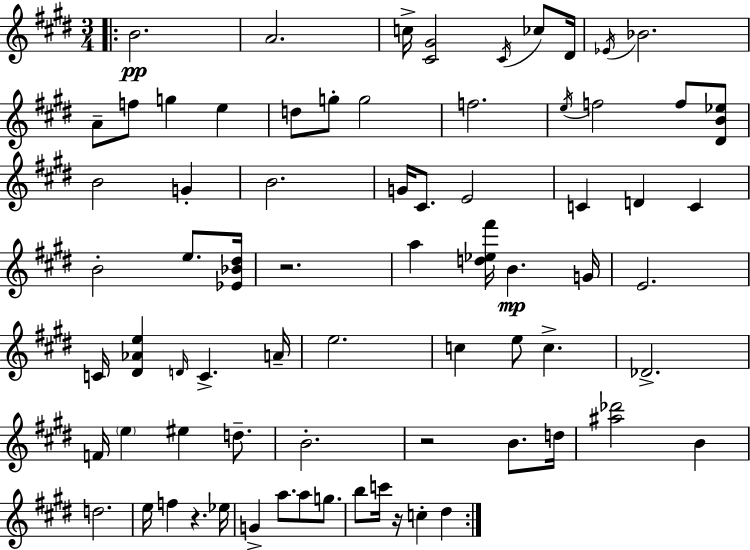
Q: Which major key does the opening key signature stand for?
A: E major